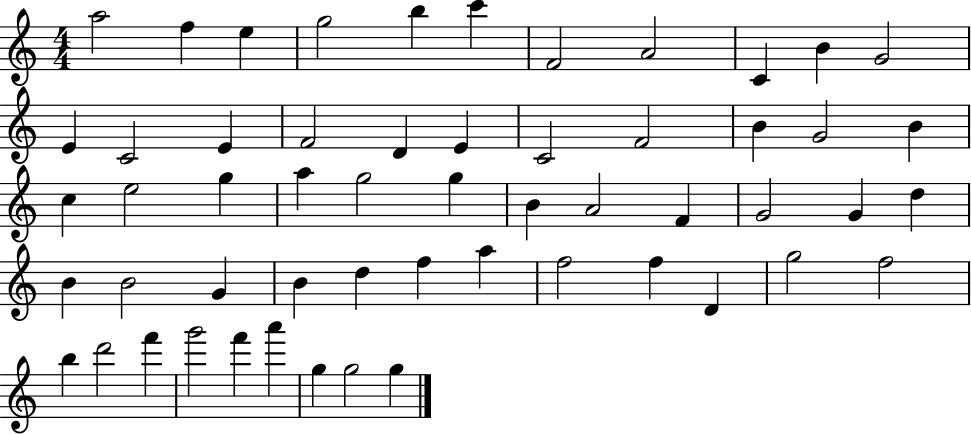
A5/h F5/q E5/q G5/h B5/q C6/q F4/h A4/h C4/q B4/q G4/h E4/q C4/h E4/q F4/h D4/q E4/q C4/h F4/h B4/q G4/h B4/q C5/q E5/h G5/q A5/q G5/h G5/q B4/q A4/h F4/q G4/h G4/q D5/q B4/q B4/h G4/q B4/q D5/q F5/q A5/q F5/h F5/q D4/q G5/h F5/h B5/q D6/h F6/q G6/h F6/q A6/q G5/q G5/h G5/q